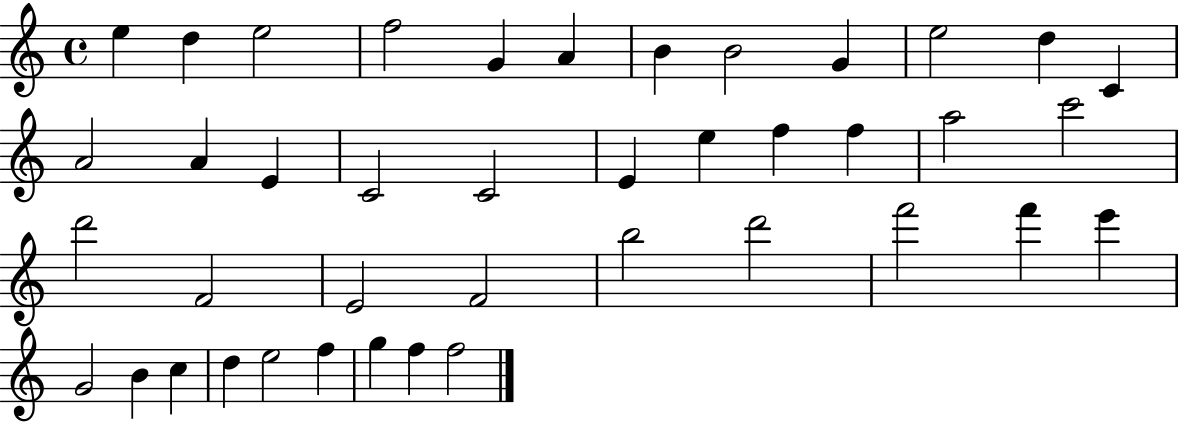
{
  \clef treble
  \time 4/4
  \defaultTimeSignature
  \key c \major
  e''4 d''4 e''2 | f''2 g'4 a'4 | b'4 b'2 g'4 | e''2 d''4 c'4 | \break a'2 a'4 e'4 | c'2 c'2 | e'4 e''4 f''4 f''4 | a''2 c'''2 | \break d'''2 f'2 | e'2 f'2 | b''2 d'''2 | f'''2 f'''4 e'''4 | \break g'2 b'4 c''4 | d''4 e''2 f''4 | g''4 f''4 f''2 | \bar "|."
}